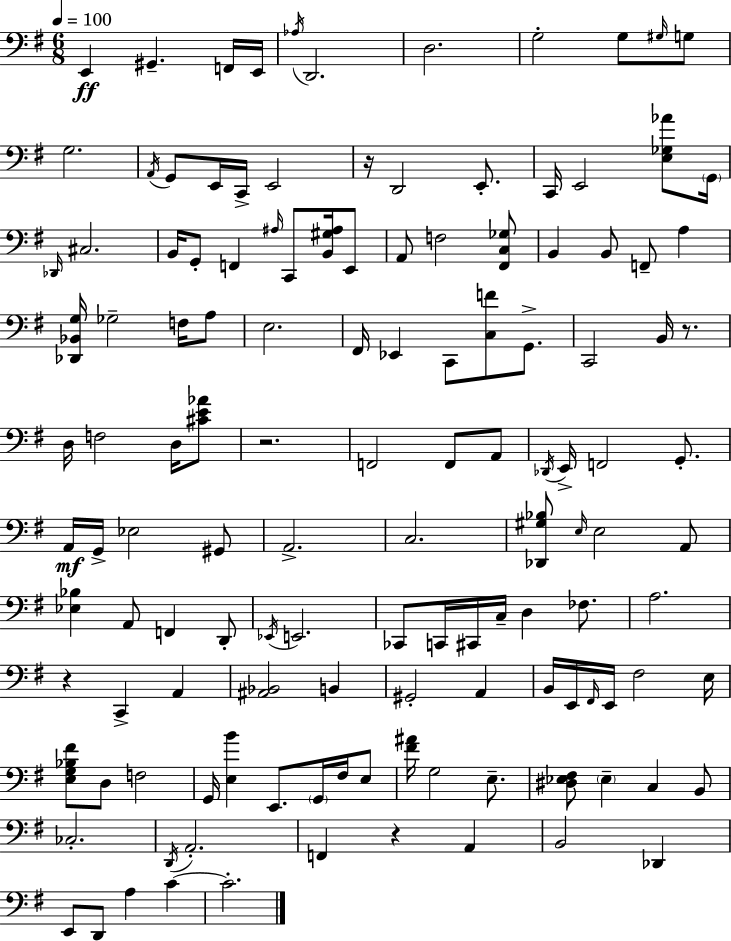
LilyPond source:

{
  \clef bass
  \numericTimeSignature
  \time 6/8
  \key g \major
  \tempo 4 = 100
  e,4\ff gis,4.-- f,16 e,16 | \acciaccatura { aes16 } d,2. | d2. | g2-. g8 \grace { gis16 } g8 | \break g2. | \acciaccatura { a,16 } g,8 e,16 c,16-> e,2 | r16 d,2 e,8.-. | c,16 e,2 <e ges aes'>8 \parenthesize g,16 | \break \grace { des,16 } cis2. | b,16 g,8-. f,4 \grace { ais16 } c,8 <b, gis ais>16 e,8 | a,8 f2 <fis, c ges>8 | b,4 b,8 f,8-- a4 | \break <des, bes, g>16 ges2-- f16 a8 | e2. | fis,16 ees,4 c,8 <c f'>8 g,8.-> | c,2 b,16 r8. | \break d16 f2 d16 <cis' e' aes'>8 | r2. | f,2 f,8 a,8 | \acciaccatura { des,16 } e,16-> f,2 g,8.-. | \break a,16\mf g,16-> ees2 gis,8 | a,2.-> | c2. | <des, gis bes>8 \grace { e16 } e2 a,8 | \break <ees bes>4 a,8 f,4 d,8-. | \acciaccatura { ees,16 } e,2. | ces,8 c,16 cis,16 c16-- d4 fes8. | a2. | \break r4 c,4-> a,4 | <ais, bes,>2 b,4 | gis,2-. a,4 | b,16 e,16 \grace { fis,16 } e,16 fis2 e16 | \break <e g bes fis'>8 d8 f2 | g,16 <e b'>4 e,8. \parenthesize g,16 fis16 e8 | <fis' ais'>16 g2 e8.-- | <dis ees fis>8 \parenthesize ees4-- c4 b,8 | \break ces2.-. | \acciaccatura { d,16 } a,2.-. | f,4 r4 a,4 | b,2 des,4 | \break e,8 d,8 a4 c'4~ | c'2.-. | \bar "|."
}